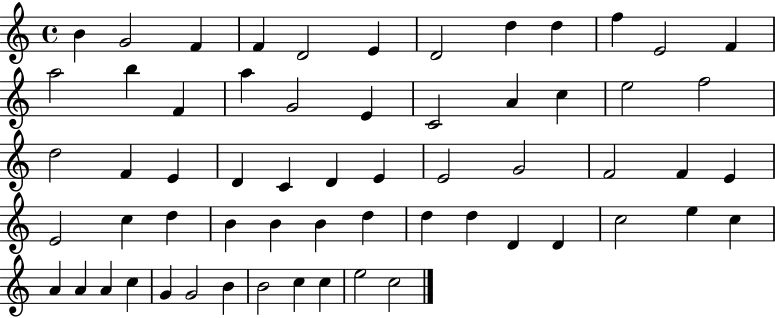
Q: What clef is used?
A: treble